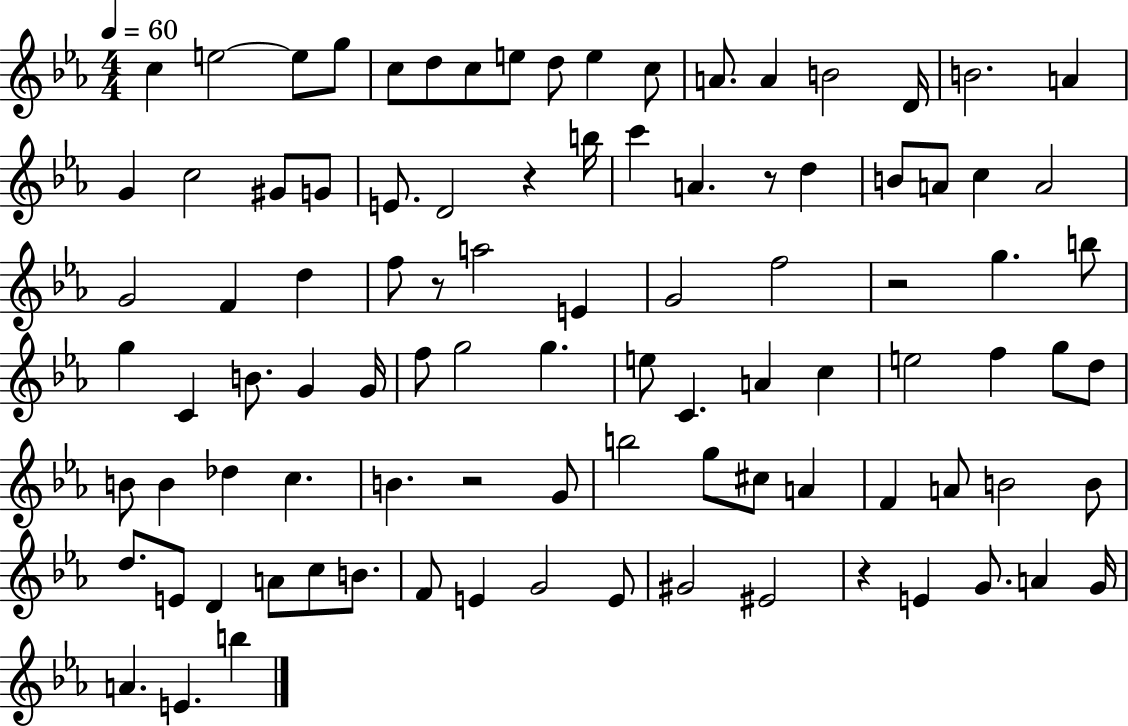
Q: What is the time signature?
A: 4/4